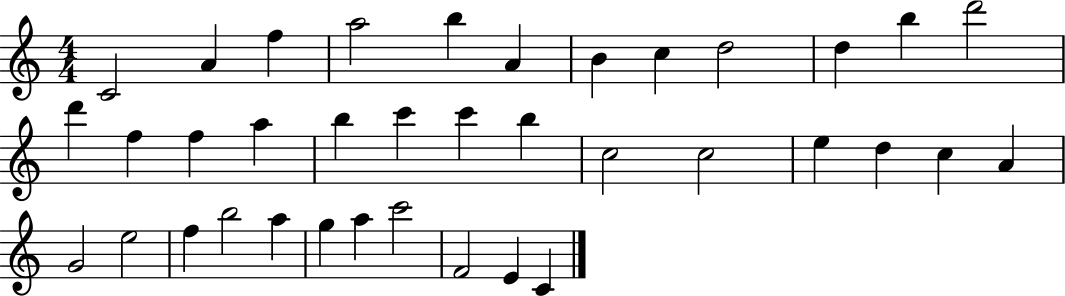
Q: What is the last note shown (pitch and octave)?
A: C4